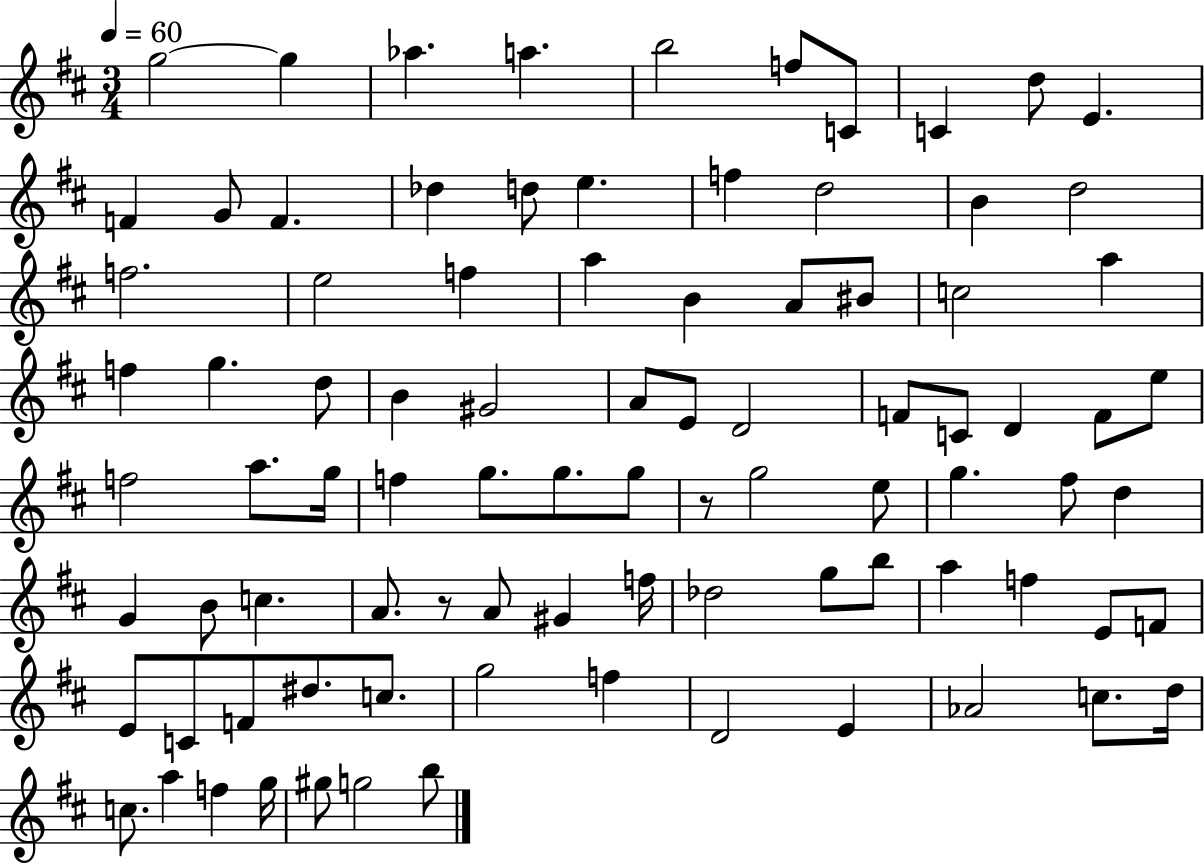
X:1
T:
M:3/4
L:1/8
Q:1/4=60
K:D
g4- g2 | _a3 =a3 | b4 =f =C | =C2 d E3 |
=F2 G =F3 | _d2 =d e3 | =f2 d4 | B2 d4 |
=f6 | e4 =f2 | a2 B2 A ^B | =c4 a2 |
=f2 g3 d | B2 ^G4 | A E D4 | =F =C D2 =F e |
=f4 a3/2 g/2 | =f2 g3/2 g3/2 g | z g4 e | g3 f d2 |
G2 B =c3 | A3/2 z A ^G2 =f/2 | _d4 g b | a2 =f2 E =F |
E =C =F ^d3/2 =c3/2 | g4 =f2 | D4 E2 | _A4 =c3/2 d/2 |
=c3/2 a2 =f2 g/2 | ^g =g4 b |]